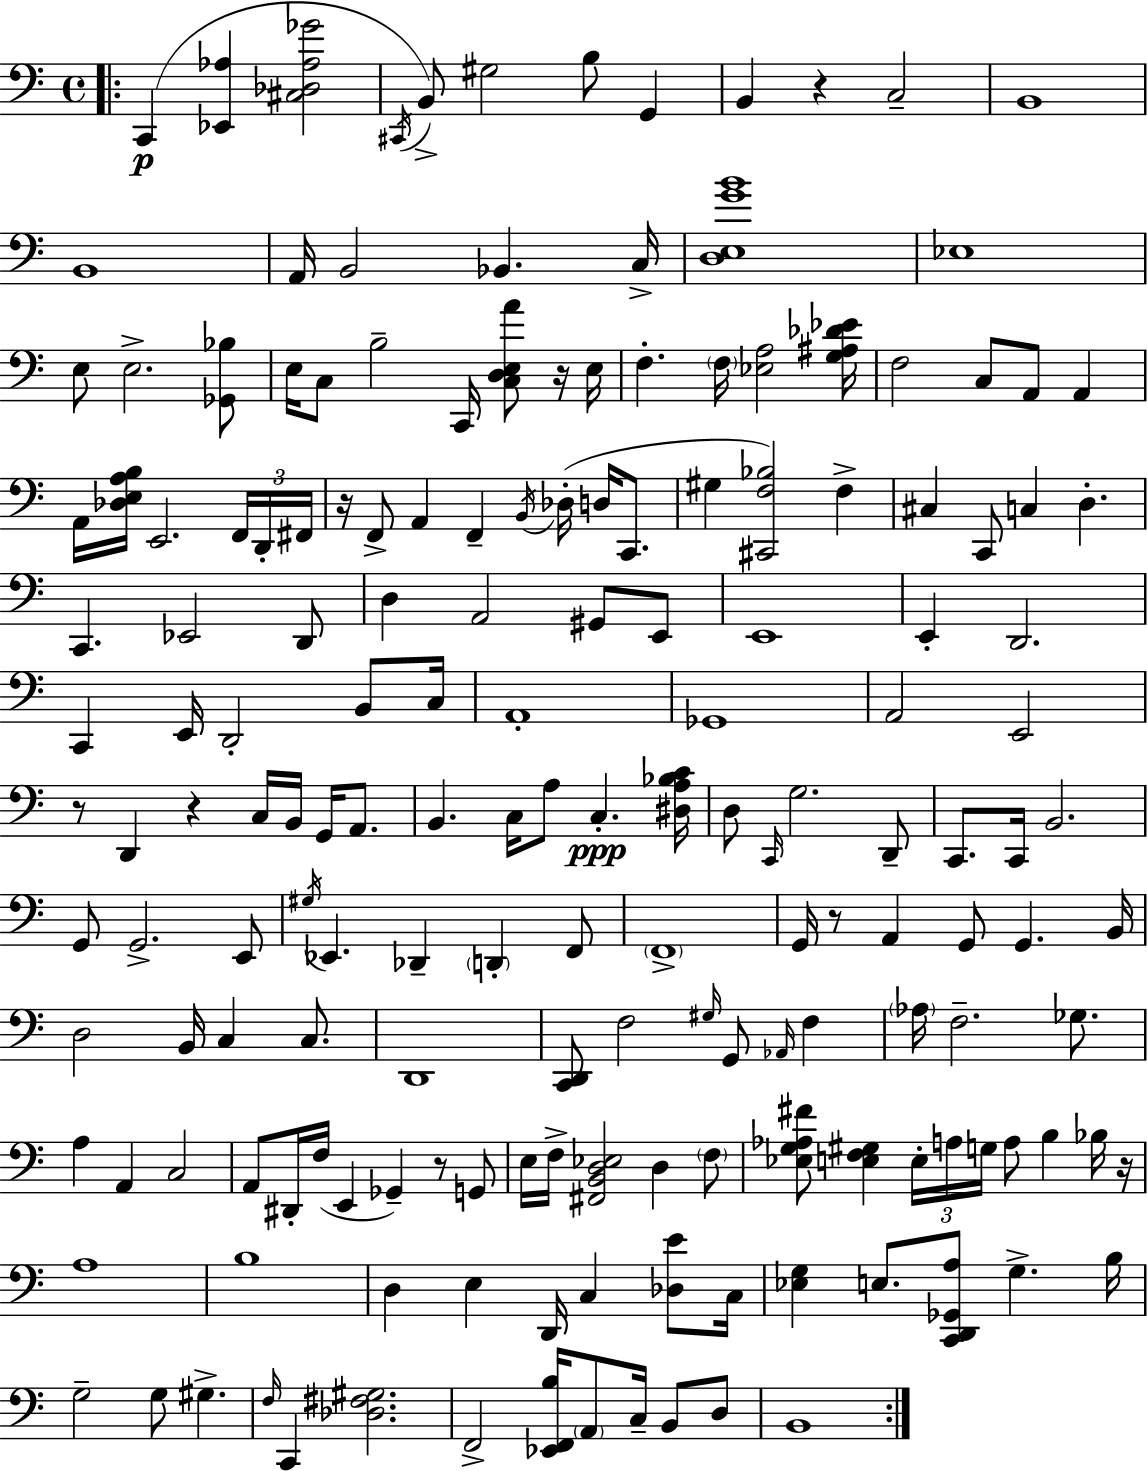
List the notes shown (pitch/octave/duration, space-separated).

C2/q [Eb2,Ab3]/q [C#3,Db3,Ab3,Gb4]/h {C#2/s} B2/e G#3/h B3/e G2/q B2/q R/q C3/h B2/w B2/w A2/s B2/h Bb2/q. C3/s [D3,E3,G4,B4]/w Eb3/w E3/e E3/h. [Gb2,Bb3]/e E3/s C3/e B3/h C2/s [C3,D3,E3,A4]/e R/s E3/s F3/q. F3/s [Eb3,A3]/h [G3,A#3,Db4,Eb4]/s F3/h C3/e A2/e A2/q A2/s [Db3,E3,A3,B3]/s E2/h. 3(F2/s D2/s F#2/s) R/s F2/e A2/q F2/q {B2/s} Db3/s D3/s C2/e. G#3/q [C#2,F3,Bb3]/h F3/q C#3/q C2/e C3/q D3/q. C2/q. Eb2/h D2/e D3/q A2/h G#2/e E2/e E2/w E2/q D2/h. C2/q E2/s D2/h B2/e C3/s A2/w Gb2/w A2/h E2/h R/e D2/q R/q C3/s B2/s G2/s A2/e. B2/q. C3/s A3/e C3/q. [D#3,A3,Bb3,C4]/s D3/e {C2/s} G3/h. D2/e C2/e. C2/s B2/h. G2/e G2/h. E2/e {G#3/s} Eb2/q. Db2/q D2/q F2/e F2/w G2/s R/e A2/q G2/e G2/q. B2/s D3/h B2/s C3/q C3/e. D2/w [C2,D2]/e F3/h {G#3/s} G2/e {Ab2/s} F3/q Ab3/s F3/h. Gb3/e. A3/q A2/q C3/h A2/e D#2/s F3/s E2/q Gb2/q R/e G2/e E3/s F3/s [F#2,B2,D3,Eb3]/h D3/q F3/e [Eb3,G3,Ab3,F#4]/e [E3,F3,G#3]/q 3(E3/s A3/s G3/s) A3/e B3/q Bb3/s R/s A3/w B3/w D3/q E3/q D2/s C3/q [Db3,E4]/e C3/s [Eb3,G3]/q E3/e. [C2,D2,Gb2,A3]/e G3/q. B3/s G3/h G3/e G#3/q. {F3/s} C2/q [Db3,F#3,G#3]/h. F2/h [Eb2,F2,B3]/s A2/e C3/s B2/e D3/e B2/w